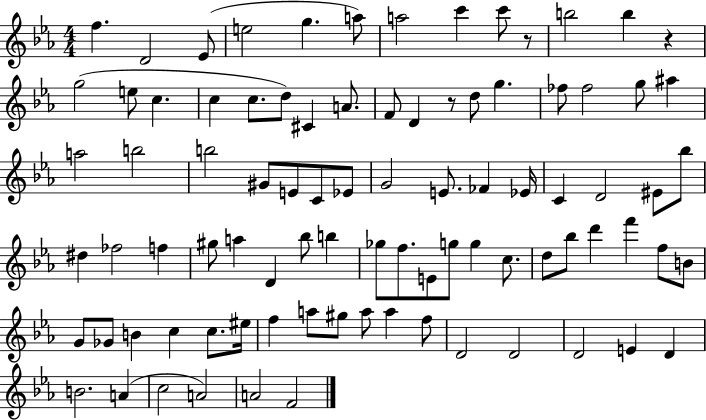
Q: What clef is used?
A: treble